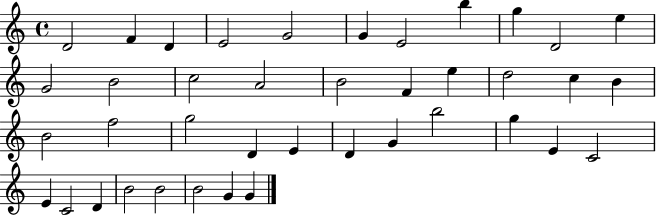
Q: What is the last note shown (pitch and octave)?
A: G4